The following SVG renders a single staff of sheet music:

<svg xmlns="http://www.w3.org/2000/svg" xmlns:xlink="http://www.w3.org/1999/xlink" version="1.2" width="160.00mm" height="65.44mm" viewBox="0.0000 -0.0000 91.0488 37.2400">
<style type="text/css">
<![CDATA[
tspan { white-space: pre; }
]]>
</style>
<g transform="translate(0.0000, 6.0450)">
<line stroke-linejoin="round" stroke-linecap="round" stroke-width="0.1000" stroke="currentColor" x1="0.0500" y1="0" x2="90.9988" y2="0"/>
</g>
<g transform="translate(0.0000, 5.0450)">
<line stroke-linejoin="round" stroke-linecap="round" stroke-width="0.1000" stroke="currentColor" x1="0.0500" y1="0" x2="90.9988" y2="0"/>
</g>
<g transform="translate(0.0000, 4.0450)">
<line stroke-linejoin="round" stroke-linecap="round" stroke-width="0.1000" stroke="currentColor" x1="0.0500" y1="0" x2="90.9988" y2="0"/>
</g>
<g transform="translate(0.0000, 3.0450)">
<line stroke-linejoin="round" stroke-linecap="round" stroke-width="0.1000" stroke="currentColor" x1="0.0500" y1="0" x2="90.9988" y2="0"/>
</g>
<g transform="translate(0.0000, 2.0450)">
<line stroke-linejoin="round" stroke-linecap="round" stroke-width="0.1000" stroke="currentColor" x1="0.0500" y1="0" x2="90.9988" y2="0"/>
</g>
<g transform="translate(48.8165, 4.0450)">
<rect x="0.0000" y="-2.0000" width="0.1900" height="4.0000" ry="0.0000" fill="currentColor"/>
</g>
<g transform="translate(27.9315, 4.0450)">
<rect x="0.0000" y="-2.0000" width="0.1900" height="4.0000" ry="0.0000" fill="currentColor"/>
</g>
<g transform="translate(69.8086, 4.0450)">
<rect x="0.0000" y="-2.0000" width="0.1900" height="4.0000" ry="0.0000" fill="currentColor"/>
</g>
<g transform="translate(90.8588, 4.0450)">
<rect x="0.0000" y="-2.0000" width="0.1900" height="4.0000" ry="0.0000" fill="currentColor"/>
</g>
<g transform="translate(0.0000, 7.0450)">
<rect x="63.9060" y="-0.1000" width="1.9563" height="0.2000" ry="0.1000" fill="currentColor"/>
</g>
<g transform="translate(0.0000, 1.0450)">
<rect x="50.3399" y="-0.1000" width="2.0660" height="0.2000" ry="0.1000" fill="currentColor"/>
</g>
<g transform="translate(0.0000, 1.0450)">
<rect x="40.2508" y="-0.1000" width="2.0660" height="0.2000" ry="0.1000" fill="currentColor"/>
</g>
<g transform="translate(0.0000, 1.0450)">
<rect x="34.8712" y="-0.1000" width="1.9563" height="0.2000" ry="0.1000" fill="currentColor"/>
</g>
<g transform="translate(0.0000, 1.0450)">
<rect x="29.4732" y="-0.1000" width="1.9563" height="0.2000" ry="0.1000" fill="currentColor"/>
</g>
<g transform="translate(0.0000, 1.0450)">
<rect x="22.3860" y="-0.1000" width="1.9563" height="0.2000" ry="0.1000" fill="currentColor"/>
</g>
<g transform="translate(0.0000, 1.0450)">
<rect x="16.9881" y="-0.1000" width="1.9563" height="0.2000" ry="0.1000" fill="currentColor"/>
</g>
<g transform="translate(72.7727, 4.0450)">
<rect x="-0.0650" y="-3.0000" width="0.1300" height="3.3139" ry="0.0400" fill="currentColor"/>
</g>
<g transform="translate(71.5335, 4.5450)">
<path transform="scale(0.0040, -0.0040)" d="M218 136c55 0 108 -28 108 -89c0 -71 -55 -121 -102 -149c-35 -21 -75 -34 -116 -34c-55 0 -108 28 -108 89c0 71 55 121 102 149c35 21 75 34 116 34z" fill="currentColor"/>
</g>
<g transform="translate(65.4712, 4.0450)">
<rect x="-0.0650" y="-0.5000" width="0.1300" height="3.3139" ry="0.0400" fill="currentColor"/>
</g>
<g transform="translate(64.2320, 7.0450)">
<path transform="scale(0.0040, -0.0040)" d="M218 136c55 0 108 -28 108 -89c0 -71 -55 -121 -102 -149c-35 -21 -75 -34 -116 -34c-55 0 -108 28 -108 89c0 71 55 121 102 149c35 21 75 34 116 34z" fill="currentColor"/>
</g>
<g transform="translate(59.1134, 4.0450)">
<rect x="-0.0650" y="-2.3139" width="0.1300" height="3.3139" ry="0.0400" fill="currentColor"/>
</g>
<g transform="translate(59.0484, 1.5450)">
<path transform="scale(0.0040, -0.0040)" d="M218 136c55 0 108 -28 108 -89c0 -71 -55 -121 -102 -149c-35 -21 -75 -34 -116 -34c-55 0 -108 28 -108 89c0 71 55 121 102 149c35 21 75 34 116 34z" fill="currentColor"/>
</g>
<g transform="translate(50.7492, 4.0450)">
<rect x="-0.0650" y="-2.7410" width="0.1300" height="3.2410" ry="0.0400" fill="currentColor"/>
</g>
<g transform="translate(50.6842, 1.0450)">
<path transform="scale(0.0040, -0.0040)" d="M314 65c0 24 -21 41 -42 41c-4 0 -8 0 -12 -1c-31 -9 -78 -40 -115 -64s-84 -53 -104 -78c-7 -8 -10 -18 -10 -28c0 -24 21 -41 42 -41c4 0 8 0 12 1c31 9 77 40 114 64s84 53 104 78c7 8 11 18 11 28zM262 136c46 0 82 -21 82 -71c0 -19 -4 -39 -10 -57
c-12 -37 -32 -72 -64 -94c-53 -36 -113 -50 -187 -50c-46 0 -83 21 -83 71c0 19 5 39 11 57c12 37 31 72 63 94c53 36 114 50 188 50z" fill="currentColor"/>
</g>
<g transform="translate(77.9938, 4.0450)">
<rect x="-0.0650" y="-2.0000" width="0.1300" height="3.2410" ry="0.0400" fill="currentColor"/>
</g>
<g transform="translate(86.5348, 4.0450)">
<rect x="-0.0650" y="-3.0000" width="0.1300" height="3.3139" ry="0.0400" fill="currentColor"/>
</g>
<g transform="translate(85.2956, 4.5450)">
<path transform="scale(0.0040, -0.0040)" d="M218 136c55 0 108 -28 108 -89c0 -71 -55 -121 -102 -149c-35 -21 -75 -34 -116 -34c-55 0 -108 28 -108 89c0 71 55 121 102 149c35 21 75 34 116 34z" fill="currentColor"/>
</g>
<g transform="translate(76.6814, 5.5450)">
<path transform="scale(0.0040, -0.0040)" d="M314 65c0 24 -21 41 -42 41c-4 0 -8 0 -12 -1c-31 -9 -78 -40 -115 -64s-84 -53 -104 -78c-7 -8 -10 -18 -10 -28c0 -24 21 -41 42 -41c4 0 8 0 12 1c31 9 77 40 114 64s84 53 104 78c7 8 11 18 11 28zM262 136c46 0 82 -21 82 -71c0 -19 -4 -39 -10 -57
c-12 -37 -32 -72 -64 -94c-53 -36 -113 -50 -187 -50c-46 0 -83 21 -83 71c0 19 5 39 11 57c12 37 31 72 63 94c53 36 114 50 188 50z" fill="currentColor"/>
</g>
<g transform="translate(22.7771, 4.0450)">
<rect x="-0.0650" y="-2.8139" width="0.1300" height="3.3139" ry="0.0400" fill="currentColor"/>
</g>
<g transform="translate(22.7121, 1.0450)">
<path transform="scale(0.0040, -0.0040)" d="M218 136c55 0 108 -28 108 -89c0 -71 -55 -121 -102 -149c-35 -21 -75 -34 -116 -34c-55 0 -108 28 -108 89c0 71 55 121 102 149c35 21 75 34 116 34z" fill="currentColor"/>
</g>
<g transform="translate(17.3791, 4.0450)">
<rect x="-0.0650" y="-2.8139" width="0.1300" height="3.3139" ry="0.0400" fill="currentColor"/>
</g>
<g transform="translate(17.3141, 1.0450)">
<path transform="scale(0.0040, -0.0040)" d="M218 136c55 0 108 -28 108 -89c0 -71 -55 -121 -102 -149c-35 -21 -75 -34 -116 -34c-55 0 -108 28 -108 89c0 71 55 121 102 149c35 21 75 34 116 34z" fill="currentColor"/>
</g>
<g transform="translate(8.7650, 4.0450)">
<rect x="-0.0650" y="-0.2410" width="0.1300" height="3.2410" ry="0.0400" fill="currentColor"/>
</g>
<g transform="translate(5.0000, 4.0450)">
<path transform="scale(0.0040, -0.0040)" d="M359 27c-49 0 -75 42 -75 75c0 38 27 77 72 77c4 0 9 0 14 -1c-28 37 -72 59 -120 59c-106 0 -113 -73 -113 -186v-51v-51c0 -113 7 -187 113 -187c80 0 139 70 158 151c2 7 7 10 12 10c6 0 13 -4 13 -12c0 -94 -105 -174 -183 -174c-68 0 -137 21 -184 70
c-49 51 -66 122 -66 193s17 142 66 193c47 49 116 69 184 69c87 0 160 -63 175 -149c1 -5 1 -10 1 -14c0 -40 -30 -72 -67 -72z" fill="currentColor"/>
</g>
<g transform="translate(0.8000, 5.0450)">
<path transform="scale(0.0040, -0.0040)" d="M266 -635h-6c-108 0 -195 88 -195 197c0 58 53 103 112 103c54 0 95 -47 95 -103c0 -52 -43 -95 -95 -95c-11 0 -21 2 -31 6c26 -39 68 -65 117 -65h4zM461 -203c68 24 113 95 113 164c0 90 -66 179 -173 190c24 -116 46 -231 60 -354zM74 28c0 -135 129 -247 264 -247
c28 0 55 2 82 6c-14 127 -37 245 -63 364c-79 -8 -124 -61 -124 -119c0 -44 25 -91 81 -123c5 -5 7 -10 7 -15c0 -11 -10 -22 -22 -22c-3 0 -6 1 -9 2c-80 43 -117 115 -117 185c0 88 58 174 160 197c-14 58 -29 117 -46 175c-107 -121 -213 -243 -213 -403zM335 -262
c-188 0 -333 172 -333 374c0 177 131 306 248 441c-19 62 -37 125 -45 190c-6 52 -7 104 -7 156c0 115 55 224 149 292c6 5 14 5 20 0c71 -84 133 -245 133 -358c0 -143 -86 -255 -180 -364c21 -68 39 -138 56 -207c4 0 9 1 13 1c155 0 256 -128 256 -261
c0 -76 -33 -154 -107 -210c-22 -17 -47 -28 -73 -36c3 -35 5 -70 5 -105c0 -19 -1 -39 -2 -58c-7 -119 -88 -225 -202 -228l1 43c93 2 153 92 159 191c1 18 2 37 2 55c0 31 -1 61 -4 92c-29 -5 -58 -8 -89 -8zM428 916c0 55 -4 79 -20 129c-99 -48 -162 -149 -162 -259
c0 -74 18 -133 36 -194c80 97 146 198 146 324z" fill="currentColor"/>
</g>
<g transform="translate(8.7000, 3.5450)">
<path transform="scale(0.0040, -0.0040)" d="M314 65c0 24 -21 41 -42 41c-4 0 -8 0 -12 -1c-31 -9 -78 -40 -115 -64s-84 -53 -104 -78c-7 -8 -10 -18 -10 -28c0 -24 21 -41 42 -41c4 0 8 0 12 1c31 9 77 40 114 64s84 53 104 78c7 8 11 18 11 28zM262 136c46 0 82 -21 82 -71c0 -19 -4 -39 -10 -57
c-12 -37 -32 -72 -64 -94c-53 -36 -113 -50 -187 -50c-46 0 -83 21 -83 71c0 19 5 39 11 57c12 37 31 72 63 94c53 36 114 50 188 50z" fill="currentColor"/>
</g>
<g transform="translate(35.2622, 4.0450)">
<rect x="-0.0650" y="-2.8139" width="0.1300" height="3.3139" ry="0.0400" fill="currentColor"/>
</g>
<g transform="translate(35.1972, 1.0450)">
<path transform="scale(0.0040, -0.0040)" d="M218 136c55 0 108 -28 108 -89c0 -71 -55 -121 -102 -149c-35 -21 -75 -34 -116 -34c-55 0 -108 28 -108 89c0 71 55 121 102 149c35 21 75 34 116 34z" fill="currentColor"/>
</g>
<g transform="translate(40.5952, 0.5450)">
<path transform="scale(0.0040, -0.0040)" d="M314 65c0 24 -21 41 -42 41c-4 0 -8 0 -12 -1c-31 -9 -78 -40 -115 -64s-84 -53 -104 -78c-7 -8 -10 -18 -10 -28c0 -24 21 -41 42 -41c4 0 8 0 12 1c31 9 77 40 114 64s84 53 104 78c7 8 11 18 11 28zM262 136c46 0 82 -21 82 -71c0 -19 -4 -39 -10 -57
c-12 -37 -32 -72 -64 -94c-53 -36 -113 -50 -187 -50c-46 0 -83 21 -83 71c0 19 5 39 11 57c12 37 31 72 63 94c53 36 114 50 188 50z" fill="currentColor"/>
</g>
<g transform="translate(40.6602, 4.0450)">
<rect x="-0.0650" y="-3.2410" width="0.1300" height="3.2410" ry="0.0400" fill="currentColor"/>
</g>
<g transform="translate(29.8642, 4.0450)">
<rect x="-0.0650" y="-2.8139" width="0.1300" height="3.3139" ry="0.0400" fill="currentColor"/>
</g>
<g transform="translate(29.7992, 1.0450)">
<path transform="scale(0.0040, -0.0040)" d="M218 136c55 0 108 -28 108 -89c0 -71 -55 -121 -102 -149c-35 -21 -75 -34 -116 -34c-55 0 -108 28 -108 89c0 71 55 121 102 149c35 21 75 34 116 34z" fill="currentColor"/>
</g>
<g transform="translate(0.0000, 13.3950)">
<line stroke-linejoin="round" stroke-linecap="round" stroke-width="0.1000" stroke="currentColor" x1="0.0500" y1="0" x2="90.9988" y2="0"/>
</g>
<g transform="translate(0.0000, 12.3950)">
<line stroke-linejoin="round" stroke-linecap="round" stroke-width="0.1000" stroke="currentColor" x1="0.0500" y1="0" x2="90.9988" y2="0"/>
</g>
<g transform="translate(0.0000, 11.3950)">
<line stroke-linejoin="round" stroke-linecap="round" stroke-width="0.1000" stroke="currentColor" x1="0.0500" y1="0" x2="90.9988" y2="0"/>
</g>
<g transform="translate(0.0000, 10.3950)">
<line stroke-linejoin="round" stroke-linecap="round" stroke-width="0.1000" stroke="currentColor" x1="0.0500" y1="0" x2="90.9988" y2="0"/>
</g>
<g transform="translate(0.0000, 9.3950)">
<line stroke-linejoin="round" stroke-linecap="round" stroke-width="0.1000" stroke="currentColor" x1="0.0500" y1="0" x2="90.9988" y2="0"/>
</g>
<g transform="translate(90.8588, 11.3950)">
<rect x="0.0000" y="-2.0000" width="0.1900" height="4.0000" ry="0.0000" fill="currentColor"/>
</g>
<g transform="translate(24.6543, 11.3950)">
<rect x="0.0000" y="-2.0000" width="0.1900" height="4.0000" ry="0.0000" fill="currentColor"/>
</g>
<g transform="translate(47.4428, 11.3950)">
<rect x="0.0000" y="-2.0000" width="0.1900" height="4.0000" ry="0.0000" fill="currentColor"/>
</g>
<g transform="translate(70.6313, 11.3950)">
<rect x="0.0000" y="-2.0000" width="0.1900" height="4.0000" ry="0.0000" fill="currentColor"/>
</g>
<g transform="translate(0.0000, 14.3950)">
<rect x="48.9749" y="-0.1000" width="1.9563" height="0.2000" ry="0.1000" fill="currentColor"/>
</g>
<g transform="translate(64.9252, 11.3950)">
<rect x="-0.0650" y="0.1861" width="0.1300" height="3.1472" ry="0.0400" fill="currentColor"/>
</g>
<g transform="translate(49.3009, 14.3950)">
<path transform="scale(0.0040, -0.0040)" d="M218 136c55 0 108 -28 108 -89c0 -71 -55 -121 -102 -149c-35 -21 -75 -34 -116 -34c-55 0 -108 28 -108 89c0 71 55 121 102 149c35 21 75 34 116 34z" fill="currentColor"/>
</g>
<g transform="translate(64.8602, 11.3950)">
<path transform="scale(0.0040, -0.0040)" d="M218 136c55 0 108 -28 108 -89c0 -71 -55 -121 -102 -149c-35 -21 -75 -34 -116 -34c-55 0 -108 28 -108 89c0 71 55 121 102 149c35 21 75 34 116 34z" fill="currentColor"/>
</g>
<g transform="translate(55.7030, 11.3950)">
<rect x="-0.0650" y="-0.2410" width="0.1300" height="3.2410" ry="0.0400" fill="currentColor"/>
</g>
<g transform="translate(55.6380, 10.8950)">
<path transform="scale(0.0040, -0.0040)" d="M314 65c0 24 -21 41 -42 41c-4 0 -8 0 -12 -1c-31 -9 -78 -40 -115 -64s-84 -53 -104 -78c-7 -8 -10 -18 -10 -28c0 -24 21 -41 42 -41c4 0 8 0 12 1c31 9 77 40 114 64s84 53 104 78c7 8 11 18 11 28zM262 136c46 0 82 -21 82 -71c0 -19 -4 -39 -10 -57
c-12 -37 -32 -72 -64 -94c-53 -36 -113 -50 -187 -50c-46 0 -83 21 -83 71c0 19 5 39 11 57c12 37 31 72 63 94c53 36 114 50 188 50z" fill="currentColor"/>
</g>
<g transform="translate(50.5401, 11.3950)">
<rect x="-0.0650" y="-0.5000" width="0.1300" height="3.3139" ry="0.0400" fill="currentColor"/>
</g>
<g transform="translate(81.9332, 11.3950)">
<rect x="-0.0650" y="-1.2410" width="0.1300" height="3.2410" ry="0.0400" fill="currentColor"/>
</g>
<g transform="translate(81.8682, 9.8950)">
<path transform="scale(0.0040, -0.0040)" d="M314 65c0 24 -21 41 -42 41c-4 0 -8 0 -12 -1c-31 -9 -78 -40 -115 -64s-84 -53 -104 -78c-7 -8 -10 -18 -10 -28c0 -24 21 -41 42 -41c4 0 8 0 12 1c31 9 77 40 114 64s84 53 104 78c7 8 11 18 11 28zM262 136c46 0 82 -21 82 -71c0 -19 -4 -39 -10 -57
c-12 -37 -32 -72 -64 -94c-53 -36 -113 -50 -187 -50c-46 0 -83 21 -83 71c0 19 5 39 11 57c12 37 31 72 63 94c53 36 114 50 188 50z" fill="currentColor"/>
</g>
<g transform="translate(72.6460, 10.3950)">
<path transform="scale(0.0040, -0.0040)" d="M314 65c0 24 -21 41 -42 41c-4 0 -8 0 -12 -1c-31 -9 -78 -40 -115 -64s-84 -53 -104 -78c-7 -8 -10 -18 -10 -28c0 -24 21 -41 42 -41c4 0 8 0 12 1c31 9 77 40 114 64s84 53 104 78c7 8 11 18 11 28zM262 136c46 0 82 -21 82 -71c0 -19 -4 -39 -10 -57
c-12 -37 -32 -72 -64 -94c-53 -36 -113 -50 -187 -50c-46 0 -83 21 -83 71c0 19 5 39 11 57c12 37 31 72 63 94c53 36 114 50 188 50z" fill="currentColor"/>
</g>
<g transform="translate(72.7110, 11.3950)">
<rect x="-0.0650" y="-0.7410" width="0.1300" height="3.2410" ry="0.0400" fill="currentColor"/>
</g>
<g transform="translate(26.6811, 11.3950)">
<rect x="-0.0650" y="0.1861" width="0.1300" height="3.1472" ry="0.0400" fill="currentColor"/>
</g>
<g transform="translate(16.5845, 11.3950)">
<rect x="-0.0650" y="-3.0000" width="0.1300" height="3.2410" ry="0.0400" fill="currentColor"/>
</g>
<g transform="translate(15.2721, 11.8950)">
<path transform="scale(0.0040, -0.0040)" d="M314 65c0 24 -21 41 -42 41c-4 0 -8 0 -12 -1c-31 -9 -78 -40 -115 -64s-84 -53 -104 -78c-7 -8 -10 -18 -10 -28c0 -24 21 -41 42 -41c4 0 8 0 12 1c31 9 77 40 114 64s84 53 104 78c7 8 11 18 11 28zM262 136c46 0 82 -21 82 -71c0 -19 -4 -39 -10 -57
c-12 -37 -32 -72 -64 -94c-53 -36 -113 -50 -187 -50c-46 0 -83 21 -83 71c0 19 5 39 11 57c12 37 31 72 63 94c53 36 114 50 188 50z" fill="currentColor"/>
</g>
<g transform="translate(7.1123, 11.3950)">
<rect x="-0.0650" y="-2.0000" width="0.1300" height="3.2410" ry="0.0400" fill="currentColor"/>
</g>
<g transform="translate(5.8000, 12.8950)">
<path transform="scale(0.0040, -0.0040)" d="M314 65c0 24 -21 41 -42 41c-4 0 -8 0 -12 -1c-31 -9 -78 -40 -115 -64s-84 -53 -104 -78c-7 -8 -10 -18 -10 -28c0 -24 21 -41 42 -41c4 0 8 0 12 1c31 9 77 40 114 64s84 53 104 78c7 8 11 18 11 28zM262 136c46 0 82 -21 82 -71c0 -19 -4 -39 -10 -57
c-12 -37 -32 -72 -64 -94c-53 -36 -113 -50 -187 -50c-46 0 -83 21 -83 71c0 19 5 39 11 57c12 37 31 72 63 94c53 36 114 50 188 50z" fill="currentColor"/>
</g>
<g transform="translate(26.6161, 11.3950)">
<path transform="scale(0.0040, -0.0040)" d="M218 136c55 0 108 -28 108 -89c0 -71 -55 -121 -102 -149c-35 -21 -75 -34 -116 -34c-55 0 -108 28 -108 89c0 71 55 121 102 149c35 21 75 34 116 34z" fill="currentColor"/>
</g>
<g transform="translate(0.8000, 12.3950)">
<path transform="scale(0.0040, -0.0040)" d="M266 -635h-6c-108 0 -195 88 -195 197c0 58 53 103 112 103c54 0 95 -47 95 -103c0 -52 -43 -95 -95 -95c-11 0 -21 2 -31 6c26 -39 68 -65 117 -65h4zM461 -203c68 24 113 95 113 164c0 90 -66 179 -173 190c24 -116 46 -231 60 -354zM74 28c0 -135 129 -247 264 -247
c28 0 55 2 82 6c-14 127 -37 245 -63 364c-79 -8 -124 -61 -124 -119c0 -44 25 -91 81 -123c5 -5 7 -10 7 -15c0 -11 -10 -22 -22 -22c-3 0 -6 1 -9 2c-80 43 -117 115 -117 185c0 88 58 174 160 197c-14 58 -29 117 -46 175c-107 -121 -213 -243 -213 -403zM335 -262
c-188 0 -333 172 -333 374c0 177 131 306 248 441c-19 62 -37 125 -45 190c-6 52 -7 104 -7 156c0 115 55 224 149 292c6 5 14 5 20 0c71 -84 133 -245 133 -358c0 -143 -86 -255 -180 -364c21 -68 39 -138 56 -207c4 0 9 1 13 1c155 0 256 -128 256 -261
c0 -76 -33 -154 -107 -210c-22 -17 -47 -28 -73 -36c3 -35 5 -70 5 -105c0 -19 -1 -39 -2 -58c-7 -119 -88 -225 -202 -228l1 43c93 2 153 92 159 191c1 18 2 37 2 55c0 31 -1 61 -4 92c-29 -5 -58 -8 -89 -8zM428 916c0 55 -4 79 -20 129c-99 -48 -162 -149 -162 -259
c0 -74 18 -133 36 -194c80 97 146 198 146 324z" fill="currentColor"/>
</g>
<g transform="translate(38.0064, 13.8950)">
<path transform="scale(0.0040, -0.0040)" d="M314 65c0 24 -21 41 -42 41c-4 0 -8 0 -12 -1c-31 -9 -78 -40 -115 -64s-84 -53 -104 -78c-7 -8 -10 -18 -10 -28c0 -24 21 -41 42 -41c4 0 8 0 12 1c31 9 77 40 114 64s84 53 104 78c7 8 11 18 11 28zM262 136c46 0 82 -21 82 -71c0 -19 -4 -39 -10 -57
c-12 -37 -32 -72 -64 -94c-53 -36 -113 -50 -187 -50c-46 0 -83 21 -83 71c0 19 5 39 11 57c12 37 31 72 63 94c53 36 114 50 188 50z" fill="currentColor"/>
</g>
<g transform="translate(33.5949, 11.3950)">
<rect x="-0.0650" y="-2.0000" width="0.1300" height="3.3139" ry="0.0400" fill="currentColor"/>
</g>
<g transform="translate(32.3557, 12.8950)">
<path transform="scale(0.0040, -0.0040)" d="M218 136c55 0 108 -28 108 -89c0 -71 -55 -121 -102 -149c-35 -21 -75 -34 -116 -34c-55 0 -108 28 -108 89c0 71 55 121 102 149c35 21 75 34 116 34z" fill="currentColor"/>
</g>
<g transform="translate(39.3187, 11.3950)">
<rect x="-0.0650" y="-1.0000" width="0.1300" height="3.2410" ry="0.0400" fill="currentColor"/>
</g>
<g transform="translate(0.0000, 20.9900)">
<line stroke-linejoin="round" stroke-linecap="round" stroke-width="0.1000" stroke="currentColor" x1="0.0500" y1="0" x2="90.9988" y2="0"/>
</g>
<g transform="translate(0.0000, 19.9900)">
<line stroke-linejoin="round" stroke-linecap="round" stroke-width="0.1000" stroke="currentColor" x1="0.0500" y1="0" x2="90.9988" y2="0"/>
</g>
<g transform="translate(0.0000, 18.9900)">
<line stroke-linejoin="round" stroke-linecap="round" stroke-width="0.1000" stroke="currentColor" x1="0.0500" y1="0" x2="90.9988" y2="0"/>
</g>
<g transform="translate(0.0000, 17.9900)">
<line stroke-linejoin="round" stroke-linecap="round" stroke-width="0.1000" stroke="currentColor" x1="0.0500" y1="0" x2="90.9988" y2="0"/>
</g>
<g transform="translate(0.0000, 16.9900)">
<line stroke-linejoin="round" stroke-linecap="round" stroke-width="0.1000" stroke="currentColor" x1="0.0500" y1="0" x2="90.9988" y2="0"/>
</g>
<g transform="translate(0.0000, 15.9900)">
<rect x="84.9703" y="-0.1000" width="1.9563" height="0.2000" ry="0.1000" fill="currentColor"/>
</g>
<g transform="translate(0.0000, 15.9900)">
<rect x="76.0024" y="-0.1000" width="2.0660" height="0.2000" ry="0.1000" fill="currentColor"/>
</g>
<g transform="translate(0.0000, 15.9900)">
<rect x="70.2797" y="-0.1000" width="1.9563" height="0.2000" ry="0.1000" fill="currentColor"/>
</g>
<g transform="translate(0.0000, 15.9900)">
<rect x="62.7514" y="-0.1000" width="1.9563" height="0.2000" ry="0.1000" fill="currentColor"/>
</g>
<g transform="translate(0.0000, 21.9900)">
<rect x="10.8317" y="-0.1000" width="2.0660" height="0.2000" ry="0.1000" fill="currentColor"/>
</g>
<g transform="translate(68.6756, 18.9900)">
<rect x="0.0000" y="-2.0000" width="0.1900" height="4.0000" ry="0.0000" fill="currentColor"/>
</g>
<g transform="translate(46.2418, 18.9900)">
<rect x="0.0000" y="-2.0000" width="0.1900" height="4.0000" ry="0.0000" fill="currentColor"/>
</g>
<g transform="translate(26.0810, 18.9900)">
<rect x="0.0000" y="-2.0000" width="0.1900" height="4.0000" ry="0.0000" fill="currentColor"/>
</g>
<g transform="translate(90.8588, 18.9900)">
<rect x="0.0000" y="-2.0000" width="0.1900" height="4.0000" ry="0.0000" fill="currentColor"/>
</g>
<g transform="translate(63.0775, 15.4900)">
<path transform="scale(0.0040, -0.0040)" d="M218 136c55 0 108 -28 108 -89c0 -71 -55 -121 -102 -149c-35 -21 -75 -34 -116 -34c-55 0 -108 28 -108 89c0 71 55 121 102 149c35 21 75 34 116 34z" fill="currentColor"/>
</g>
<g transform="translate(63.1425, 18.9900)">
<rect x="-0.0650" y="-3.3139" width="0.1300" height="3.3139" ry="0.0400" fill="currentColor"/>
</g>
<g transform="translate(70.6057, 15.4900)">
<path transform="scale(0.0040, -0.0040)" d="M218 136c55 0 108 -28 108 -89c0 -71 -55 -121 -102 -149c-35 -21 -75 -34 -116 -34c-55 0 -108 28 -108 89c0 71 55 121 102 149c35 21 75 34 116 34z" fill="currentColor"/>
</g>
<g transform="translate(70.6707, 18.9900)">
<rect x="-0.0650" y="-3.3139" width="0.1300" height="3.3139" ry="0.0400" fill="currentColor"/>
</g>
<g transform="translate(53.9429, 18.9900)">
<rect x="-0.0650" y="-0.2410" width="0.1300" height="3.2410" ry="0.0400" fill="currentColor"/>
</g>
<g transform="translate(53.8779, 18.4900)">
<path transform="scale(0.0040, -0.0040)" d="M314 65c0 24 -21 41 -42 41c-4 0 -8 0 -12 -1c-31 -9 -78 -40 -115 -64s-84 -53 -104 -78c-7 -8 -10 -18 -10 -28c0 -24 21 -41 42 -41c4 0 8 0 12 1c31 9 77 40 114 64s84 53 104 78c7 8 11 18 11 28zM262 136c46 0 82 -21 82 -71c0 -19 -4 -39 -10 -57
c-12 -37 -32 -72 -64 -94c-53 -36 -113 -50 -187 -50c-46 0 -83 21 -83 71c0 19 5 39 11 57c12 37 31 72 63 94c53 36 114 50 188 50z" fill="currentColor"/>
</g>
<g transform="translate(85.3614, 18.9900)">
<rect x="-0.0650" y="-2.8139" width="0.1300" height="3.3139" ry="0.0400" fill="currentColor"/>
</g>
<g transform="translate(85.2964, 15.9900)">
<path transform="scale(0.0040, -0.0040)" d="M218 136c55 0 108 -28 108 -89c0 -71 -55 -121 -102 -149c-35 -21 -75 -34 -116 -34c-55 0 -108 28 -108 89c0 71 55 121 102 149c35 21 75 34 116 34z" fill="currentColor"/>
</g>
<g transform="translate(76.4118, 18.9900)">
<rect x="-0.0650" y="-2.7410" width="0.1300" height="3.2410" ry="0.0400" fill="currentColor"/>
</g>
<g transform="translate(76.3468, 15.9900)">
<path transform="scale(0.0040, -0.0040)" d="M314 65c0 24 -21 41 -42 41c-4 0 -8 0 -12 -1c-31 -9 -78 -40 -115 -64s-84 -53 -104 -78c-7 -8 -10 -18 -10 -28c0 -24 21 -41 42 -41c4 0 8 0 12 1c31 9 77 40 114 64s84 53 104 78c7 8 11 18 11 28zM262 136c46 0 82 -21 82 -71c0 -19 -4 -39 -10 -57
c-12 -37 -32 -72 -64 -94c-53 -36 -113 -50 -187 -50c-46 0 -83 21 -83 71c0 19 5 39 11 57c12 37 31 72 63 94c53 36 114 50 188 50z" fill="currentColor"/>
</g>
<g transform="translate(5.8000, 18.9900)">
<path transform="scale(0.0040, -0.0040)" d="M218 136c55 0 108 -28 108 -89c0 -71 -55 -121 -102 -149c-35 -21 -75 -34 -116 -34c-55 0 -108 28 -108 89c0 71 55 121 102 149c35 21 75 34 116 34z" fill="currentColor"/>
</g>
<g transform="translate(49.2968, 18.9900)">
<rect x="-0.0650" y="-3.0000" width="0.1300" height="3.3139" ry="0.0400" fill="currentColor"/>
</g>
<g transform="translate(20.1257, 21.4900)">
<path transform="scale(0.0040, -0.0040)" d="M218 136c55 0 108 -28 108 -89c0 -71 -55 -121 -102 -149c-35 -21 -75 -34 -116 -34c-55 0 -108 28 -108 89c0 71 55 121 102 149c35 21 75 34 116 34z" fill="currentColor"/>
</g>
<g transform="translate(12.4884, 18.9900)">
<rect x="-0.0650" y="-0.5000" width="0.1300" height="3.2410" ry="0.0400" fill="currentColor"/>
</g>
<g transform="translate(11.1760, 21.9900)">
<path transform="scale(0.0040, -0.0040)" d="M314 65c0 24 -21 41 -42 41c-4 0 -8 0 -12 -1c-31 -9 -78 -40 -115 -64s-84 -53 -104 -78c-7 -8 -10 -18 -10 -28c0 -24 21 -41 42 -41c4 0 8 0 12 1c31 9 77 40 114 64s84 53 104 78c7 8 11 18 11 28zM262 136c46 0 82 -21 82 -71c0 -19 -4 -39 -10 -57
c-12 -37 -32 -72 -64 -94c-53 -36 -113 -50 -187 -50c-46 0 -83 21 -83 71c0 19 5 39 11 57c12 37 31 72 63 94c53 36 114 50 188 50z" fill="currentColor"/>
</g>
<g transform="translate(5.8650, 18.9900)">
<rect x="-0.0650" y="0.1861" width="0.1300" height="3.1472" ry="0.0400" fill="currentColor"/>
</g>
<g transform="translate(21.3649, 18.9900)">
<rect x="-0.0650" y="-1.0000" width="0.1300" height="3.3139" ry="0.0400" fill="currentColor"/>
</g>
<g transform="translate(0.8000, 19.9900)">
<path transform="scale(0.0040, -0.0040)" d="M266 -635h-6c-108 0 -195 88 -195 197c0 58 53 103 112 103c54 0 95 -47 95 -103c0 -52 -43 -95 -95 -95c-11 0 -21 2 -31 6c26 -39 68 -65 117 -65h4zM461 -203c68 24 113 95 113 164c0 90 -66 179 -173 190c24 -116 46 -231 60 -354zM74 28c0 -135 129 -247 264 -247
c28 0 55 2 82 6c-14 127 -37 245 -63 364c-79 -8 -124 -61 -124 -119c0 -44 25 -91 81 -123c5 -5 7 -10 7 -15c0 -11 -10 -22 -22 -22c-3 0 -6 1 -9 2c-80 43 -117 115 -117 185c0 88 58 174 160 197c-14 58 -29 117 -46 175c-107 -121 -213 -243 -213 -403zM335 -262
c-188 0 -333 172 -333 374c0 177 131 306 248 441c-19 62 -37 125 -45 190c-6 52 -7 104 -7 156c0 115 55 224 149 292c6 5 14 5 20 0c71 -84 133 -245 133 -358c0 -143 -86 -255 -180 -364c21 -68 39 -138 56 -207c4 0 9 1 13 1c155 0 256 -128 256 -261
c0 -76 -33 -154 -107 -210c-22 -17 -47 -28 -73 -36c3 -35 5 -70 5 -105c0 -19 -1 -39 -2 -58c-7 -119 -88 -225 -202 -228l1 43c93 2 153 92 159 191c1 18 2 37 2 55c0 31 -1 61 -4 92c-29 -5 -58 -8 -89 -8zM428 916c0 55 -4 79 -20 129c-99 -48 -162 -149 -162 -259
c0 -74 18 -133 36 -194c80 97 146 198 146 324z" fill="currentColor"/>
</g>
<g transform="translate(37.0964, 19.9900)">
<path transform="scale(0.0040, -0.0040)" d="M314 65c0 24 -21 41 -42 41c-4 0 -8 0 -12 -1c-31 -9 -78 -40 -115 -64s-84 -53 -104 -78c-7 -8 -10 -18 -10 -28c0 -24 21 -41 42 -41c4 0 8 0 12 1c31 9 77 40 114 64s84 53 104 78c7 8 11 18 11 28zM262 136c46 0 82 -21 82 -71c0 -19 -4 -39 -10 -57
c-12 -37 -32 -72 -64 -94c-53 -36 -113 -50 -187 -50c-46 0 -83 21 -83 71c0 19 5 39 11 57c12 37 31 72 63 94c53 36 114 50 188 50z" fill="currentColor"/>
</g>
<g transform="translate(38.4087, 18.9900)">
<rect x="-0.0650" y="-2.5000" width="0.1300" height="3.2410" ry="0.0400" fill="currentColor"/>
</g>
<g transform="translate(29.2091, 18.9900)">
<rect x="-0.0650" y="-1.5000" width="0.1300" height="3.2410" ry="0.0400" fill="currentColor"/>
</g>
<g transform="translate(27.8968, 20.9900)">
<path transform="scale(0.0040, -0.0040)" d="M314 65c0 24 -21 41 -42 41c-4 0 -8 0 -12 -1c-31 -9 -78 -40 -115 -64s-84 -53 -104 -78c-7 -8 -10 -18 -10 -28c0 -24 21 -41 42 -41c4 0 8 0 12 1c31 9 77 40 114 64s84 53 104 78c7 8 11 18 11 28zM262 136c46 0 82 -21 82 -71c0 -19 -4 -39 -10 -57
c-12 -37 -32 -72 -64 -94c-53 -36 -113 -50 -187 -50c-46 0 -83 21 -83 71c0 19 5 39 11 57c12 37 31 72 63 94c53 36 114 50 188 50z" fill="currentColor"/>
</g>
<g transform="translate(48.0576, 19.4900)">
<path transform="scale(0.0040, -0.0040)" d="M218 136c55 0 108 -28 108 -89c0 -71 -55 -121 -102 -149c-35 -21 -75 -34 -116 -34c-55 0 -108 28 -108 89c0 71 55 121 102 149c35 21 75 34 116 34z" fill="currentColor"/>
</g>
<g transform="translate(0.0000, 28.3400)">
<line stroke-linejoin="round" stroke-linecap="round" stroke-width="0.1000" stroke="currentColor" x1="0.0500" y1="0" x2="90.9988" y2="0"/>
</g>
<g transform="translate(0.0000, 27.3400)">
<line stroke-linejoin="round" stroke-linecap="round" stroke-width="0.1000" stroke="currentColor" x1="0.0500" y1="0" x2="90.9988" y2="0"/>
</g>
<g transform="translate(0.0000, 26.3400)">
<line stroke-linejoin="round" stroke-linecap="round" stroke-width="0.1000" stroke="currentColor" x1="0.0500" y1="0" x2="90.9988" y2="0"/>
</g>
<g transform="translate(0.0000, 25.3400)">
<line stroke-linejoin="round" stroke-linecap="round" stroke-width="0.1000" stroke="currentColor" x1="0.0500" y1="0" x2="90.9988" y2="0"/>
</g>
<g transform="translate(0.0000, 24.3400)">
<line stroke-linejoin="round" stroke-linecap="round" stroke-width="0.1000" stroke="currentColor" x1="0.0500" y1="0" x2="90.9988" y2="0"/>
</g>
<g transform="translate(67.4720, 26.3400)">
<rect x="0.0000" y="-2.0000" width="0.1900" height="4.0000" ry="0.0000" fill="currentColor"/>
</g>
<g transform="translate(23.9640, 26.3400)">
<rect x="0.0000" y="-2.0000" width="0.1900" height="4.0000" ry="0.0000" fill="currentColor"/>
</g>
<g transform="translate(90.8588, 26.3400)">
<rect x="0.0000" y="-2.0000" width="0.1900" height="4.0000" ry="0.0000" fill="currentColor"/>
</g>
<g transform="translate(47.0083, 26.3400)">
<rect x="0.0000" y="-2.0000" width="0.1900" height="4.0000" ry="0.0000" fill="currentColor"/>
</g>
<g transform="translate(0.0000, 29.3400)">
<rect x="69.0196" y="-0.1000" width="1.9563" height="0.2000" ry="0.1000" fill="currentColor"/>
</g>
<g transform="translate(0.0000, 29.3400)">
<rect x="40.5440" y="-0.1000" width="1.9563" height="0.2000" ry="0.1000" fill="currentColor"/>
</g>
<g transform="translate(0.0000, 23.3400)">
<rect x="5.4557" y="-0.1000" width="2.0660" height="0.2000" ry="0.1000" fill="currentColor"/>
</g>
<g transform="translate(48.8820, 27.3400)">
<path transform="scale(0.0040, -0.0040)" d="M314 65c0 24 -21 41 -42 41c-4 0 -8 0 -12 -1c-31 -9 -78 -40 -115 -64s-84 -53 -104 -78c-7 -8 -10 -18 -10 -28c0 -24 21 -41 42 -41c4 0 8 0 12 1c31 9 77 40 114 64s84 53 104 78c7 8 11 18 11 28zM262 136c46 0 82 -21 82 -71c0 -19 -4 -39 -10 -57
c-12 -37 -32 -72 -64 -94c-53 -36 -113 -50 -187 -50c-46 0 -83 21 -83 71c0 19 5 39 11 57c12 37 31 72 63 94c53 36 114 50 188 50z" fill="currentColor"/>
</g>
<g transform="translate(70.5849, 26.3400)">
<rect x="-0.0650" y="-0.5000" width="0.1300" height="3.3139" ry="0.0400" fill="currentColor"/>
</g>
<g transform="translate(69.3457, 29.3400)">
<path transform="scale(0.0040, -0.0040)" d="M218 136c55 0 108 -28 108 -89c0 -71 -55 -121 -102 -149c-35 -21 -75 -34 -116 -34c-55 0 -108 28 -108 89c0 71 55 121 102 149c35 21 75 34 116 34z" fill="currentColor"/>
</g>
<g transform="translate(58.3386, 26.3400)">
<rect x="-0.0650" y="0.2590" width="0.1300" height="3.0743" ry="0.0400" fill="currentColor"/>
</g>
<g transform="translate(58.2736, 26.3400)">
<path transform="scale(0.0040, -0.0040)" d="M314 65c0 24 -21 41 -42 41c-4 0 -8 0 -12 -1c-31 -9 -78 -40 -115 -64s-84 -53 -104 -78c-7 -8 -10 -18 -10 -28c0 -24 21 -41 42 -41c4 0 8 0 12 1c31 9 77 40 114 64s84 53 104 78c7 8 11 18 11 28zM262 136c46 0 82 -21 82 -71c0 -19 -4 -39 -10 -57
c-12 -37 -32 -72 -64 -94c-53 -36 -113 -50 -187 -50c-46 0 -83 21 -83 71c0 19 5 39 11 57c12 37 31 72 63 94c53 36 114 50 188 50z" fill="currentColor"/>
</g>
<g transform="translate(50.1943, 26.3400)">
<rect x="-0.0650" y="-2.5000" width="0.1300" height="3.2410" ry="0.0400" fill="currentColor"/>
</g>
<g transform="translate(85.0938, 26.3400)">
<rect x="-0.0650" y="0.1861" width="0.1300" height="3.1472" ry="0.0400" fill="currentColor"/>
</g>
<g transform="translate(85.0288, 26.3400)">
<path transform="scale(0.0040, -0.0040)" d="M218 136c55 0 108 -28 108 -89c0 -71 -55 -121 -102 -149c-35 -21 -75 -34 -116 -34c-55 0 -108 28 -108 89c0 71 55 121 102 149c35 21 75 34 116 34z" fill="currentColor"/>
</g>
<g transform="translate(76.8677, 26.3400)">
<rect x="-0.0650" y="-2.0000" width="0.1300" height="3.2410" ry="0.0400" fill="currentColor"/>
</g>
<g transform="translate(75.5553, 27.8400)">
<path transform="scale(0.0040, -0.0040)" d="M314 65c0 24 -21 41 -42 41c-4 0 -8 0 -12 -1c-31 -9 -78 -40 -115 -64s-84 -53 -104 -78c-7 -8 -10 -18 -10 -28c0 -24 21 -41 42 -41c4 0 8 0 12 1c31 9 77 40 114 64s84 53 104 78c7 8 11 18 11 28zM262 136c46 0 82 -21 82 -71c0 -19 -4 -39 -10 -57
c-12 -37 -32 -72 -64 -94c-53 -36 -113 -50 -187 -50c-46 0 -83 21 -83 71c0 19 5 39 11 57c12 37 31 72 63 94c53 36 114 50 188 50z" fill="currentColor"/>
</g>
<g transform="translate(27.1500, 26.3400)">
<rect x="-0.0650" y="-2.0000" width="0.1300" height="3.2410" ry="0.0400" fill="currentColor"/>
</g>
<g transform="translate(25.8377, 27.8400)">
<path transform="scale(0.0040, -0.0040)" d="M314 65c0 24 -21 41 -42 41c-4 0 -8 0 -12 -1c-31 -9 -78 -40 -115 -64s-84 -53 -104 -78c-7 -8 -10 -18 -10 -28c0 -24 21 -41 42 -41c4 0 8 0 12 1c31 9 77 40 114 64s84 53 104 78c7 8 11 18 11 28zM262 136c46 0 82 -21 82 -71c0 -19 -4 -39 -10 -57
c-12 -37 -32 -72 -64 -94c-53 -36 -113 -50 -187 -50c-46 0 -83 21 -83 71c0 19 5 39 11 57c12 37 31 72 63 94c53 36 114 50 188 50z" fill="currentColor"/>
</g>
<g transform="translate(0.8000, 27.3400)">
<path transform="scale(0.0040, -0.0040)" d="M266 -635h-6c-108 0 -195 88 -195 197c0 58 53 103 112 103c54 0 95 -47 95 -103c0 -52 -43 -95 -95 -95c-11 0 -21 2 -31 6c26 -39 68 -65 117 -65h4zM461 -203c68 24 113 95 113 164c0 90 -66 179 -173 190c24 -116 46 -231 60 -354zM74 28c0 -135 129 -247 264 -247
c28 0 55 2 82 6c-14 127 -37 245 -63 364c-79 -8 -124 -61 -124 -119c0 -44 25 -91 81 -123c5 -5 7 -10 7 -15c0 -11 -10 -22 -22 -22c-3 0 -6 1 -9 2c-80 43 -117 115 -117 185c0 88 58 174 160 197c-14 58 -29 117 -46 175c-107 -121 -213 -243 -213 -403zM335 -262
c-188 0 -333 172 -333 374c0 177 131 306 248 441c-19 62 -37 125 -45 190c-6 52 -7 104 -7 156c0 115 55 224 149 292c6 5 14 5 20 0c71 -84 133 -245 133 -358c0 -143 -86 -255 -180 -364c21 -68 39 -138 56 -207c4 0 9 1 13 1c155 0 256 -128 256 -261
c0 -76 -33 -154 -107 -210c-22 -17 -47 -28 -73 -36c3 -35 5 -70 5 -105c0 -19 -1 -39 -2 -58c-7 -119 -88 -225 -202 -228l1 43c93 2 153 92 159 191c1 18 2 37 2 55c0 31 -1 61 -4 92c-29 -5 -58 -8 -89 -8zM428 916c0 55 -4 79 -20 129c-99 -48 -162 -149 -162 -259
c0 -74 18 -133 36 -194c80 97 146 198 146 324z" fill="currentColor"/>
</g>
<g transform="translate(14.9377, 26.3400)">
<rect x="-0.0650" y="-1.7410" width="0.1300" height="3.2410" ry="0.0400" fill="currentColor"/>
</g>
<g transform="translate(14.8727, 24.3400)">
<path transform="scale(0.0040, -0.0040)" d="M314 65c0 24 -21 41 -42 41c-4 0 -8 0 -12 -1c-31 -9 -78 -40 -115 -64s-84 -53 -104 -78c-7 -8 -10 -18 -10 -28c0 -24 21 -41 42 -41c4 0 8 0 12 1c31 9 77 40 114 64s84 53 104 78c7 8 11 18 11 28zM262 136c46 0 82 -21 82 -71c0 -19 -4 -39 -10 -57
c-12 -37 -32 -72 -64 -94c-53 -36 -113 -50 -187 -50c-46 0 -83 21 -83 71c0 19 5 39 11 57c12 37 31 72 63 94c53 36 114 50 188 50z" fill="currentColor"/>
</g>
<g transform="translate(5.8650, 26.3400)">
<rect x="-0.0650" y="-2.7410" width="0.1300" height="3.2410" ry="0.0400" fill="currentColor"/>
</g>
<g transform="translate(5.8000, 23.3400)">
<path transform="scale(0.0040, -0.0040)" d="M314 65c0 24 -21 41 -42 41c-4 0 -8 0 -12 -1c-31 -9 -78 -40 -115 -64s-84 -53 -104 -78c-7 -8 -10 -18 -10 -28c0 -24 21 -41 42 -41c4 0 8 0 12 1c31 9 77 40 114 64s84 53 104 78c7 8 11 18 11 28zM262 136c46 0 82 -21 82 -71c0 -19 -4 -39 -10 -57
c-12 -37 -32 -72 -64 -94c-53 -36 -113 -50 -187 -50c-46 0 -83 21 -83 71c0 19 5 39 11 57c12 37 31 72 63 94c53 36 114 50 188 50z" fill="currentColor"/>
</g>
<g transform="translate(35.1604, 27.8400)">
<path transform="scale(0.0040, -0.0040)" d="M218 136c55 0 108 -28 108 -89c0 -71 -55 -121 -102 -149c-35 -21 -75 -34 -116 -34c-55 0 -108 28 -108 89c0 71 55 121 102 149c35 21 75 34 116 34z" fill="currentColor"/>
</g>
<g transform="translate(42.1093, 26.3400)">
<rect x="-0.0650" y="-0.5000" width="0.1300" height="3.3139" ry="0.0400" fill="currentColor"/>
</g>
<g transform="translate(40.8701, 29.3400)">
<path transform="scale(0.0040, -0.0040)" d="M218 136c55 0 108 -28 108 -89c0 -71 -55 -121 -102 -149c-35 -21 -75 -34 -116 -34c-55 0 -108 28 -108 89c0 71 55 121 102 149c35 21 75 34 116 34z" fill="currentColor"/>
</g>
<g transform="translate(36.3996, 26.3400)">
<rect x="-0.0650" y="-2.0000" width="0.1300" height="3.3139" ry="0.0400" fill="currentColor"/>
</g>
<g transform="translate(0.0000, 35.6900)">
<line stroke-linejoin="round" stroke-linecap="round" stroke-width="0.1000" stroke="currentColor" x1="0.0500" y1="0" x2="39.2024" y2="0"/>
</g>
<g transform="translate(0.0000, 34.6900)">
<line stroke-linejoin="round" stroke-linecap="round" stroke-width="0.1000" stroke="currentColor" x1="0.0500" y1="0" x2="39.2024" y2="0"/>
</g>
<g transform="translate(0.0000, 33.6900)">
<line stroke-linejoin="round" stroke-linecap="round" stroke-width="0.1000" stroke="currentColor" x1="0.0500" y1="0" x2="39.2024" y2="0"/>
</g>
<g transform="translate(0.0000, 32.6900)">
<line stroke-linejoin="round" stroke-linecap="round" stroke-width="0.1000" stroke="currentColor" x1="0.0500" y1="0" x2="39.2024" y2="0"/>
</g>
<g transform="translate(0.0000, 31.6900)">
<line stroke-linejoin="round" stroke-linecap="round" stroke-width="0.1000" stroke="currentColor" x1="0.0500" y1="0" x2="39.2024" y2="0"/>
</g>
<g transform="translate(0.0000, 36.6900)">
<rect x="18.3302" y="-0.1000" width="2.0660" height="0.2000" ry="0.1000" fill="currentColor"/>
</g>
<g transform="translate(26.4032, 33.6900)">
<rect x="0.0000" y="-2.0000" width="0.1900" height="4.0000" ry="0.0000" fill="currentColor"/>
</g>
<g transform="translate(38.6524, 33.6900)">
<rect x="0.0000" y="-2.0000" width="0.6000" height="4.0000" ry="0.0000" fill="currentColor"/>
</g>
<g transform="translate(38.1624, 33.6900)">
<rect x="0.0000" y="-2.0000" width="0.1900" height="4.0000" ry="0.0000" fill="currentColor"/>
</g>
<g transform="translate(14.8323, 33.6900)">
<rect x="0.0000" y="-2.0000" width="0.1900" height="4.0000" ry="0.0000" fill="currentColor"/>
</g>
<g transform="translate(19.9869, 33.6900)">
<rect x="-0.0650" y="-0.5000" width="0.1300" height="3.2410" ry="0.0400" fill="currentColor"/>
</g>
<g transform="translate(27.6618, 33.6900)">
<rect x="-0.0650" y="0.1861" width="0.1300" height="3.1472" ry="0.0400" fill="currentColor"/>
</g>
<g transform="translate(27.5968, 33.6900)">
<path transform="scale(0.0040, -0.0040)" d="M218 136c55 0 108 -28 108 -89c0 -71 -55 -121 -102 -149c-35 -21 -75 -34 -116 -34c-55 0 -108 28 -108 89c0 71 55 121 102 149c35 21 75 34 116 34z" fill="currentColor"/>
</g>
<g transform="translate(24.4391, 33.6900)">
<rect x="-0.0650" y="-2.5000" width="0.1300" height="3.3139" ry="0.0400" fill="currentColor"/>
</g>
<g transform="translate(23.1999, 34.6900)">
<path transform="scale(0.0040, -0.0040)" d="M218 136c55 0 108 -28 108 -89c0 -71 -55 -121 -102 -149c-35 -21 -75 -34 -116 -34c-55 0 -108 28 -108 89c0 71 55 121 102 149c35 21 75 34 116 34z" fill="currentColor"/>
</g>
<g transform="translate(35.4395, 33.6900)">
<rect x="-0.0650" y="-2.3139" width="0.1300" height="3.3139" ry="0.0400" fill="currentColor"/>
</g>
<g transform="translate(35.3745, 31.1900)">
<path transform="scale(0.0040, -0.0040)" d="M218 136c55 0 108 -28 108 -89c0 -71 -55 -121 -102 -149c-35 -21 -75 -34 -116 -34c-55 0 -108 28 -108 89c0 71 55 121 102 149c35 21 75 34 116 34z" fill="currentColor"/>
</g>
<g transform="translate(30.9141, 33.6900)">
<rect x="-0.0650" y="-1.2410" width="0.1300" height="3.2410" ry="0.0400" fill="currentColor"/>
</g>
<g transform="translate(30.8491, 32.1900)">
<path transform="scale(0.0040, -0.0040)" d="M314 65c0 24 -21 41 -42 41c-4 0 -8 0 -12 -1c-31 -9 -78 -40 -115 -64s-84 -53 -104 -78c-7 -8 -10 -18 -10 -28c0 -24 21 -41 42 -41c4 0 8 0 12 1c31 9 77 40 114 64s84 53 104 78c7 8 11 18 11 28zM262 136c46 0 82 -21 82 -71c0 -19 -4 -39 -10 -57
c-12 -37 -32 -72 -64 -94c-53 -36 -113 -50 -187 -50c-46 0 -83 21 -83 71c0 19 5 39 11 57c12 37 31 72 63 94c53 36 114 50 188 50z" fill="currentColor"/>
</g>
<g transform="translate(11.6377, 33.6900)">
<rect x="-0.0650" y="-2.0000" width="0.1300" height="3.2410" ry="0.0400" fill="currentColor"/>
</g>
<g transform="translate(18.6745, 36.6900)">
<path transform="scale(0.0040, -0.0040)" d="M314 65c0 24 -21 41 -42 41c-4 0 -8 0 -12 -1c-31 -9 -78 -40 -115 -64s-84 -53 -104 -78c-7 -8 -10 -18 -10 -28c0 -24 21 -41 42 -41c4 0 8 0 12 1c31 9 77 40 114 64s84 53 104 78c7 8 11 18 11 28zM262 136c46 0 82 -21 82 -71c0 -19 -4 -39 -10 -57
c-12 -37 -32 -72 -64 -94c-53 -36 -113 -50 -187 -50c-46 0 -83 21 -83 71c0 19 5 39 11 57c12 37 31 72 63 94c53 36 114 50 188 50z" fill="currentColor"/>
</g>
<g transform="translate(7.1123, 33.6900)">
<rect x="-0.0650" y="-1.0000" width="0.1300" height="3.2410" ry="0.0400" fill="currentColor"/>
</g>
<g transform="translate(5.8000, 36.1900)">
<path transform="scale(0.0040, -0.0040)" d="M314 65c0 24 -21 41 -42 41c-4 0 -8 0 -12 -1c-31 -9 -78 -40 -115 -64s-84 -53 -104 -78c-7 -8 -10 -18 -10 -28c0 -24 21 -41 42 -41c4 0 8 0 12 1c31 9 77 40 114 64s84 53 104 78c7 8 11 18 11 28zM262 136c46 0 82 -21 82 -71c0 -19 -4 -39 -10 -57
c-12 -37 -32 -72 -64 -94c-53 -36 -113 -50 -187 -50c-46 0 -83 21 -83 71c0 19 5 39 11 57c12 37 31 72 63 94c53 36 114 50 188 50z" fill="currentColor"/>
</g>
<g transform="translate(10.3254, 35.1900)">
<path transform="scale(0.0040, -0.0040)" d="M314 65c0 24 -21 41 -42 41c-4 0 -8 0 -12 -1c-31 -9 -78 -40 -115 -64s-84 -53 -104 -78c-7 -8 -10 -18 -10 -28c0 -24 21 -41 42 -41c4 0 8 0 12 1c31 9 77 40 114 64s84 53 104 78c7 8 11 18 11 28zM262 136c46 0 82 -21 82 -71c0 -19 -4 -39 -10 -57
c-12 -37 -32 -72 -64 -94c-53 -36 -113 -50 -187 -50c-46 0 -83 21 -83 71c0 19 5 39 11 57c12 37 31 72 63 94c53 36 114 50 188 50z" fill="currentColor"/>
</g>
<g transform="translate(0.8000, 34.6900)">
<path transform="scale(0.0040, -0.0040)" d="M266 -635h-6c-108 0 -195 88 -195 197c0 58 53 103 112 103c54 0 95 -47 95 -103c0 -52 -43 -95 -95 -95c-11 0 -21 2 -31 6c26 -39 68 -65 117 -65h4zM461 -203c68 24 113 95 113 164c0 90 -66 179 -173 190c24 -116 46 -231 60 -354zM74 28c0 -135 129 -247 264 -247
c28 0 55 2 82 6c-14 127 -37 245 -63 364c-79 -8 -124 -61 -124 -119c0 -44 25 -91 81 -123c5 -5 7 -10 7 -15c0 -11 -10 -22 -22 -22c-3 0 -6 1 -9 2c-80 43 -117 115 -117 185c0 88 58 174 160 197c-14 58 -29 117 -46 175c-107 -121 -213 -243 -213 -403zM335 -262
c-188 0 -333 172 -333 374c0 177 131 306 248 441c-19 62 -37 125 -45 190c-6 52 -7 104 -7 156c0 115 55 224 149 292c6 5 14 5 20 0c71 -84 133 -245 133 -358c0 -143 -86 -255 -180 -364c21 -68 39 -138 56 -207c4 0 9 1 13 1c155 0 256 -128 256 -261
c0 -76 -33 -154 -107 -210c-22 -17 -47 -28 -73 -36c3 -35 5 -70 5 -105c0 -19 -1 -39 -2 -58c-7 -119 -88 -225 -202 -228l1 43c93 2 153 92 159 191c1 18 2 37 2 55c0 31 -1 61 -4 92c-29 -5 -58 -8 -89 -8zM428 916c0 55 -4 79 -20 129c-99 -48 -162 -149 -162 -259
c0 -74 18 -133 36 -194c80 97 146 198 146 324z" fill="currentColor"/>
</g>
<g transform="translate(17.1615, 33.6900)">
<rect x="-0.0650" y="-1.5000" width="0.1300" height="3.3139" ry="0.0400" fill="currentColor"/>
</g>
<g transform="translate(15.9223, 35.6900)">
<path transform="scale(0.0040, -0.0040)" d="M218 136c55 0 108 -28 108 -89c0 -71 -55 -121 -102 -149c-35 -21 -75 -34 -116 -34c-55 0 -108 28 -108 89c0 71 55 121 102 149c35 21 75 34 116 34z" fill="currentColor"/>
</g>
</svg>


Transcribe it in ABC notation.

X:1
T:
M:C
L:1/8
K:C
c4 a2 a2 | a2 a2 b4 | a4 g2 C2 | A2 F4 A2 |
F4 A4 | B2 F2 D4 | C2 c4 B2 | d4 e4 |
B2 C4 D2 | E4 G4 | A2 c4 b2 | b2 a4 a2 |
a4 f4 | F4 F2 C2 | G4 B4 | C2 F4 B2 |
D4 F4 | E2 C4 G2 | B2 e4 g2 |]